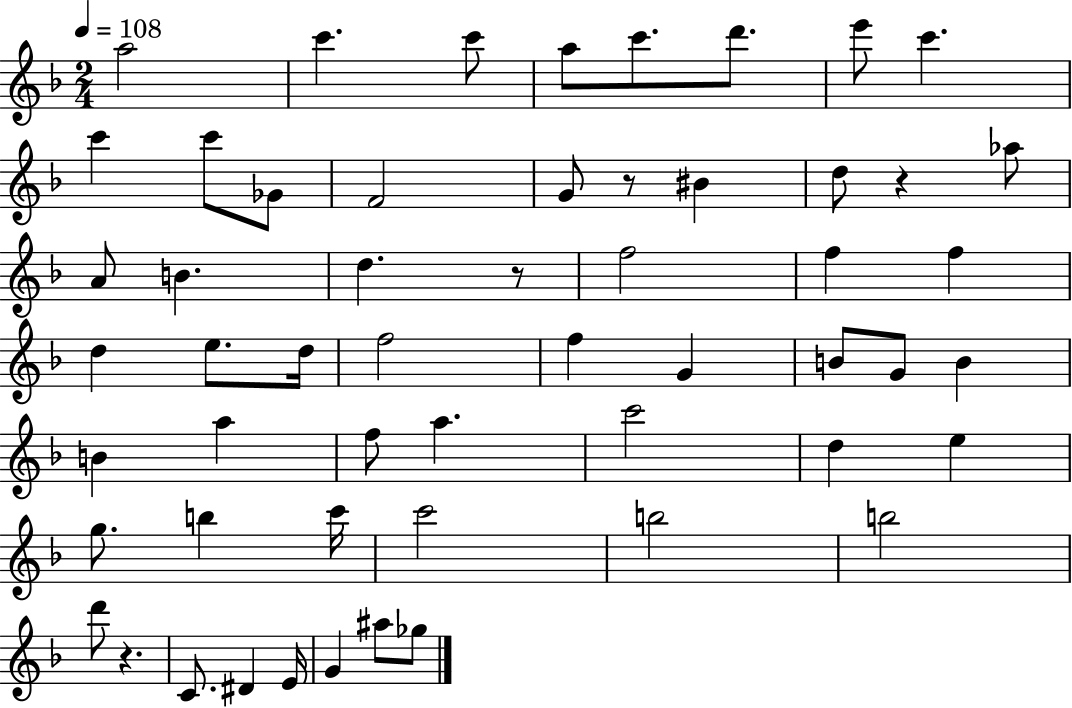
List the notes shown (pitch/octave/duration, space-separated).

A5/h C6/q. C6/e A5/e C6/e. D6/e. E6/e C6/q. C6/q C6/e Gb4/e F4/h G4/e R/e B#4/q D5/e R/q Ab5/e A4/e B4/q. D5/q. R/e F5/h F5/q F5/q D5/q E5/e. D5/s F5/h F5/q G4/q B4/e G4/e B4/q B4/q A5/q F5/e A5/q. C6/h D5/q E5/q G5/e. B5/q C6/s C6/h B5/h B5/h D6/e R/q. C4/e. D#4/q E4/s G4/q A#5/e Gb5/e